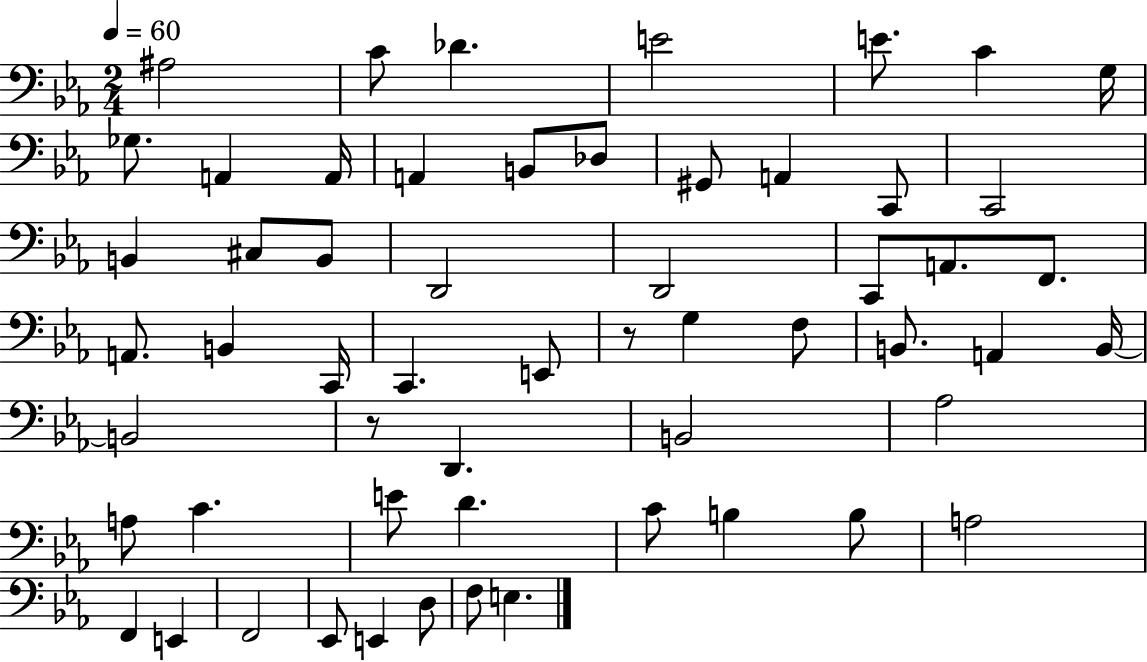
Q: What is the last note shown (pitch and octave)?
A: E3